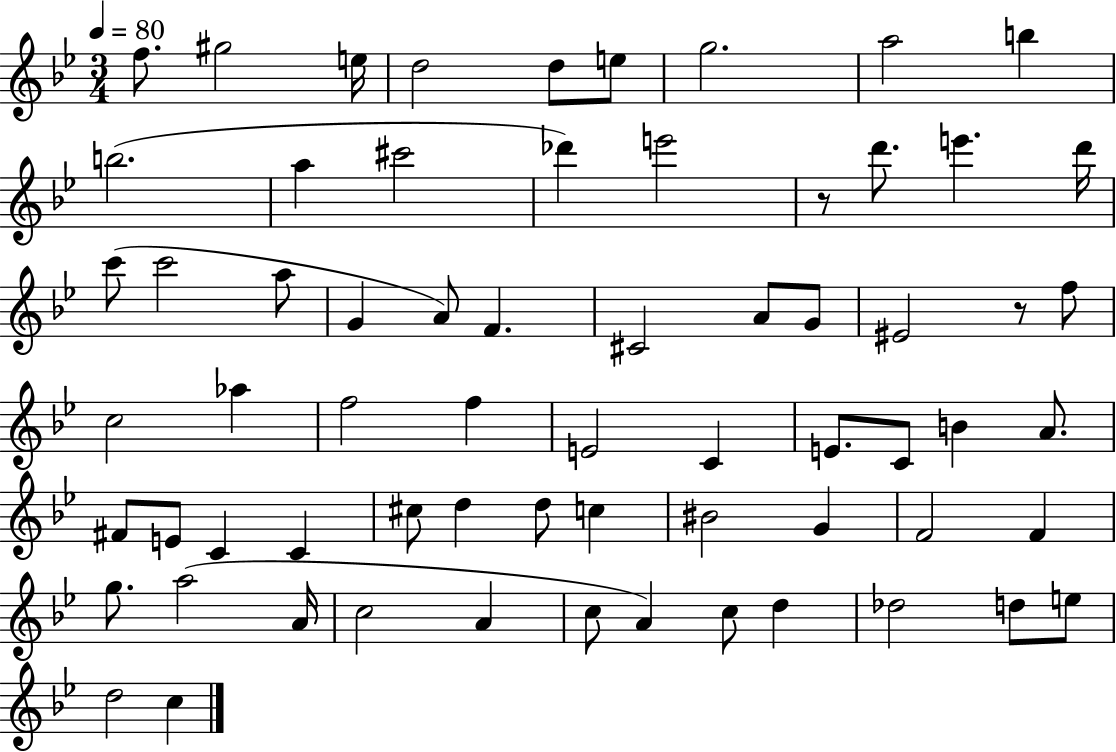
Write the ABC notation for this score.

X:1
T:
M:3/4
L:1/8
Q:1/4=80
K:Bb
f3/2 ^g4 =e/2 | d4 d =e | g6 | a4 =b2 |
(=b6 | a2 ^c'4 | _d'2) =e'4 | z d'3/2 =e'3 d'/2 |
(c' c'4 a | G2 A) F3 | ^C4 A G | ^E4 z f |
c4 _a2 | f4 f2 | =E4 C2 | =E3/2 C =B2 A3/2 |
^F =E C2 C2 | ^c d2 d =c2 | ^B4 G2 | F4 F2 |
g3/2 (a4 A/2 | c4 A2 | c A2) c d2 | _d4 =d =e |
d4 c2 |]